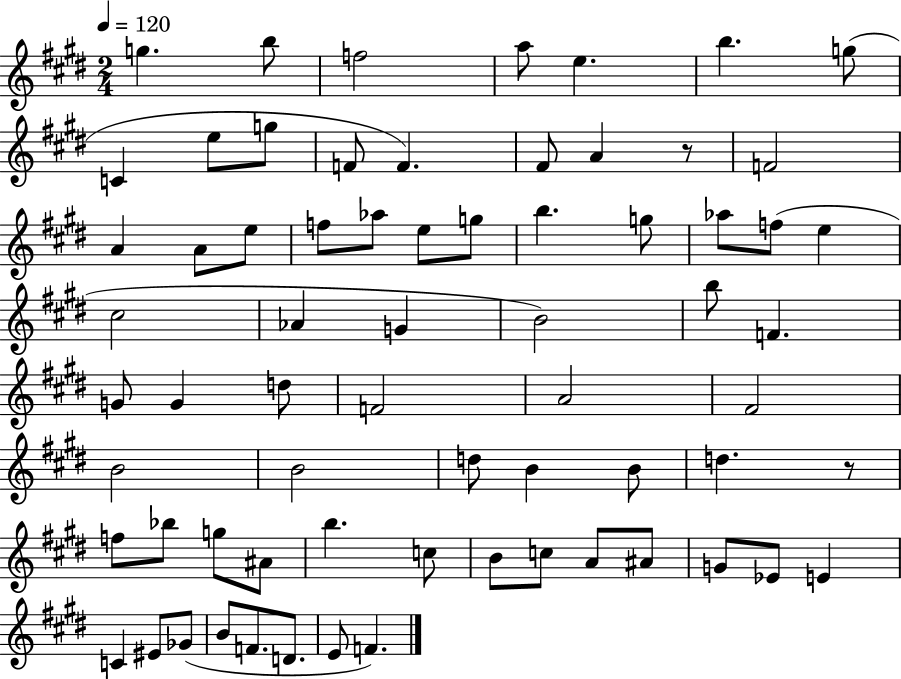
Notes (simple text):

G5/q. B5/e F5/h A5/e E5/q. B5/q. G5/e C4/q E5/e G5/e F4/e F4/q. F#4/e A4/q R/e F4/h A4/q A4/e E5/e F5/e Ab5/e E5/e G5/e B5/q. G5/e Ab5/e F5/e E5/q C#5/h Ab4/q G4/q B4/h B5/e F4/q. G4/e G4/q D5/e F4/h A4/h F#4/h B4/h B4/h D5/e B4/q B4/e D5/q. R/e F5/e Bb5/e G5/e A#4/e B5/q. C5/e B4/e C5/e A4/e A#4/e G4/e Eb4/e E4/q C4/q E#4/e Gb4/e B4/e F4/e. D4/e. E4/e F4/q.